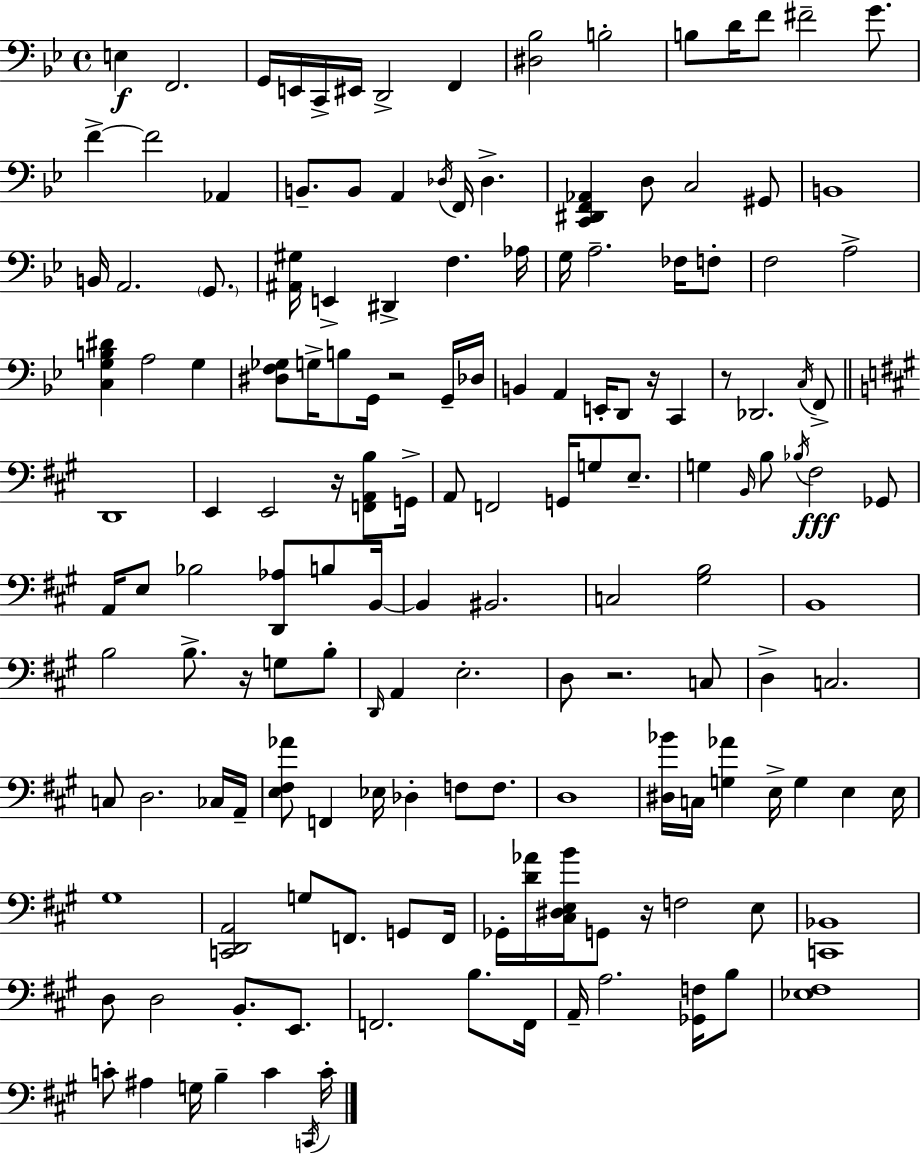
{
  \clef bass
  \time 4/4
  \defaultTimeSignature
  \key bes \major
  e4\f f,2. | g,16 e,16 c,16-> eis,16 d,2-> f,4 | <dis bes>2 b2-. | b8 d'16 f'8 fis'2-- g'8. | \break f'4->~ f'2 aes,4 | b,8.-- b,8 a,4 \acciaccatura { des16 } f,16 des4.-> | <c, dis, f, aes,>4 d8 c2 gis,8 | b,1 | \break b,16 a,2. \parenthesize g,8. | <ais, gis>16 e,4-> dis,4-> f4. aes16 | g16 a2.-- fes16 f8-. | f2 a2-> | \break <c g b dis'>4 a2 g4 | <dis f ges>8 g16-> b8 g,16 r2 g,16-- des16 | b,4 a,4 e,16-. d,8 r16 c,4 | r8 des,2. \acciaccatura { c16 } f,8-> | \break \bar "||" \break \key a \major d,1 | e,4 e,2 r16 <f, a, b>8 g,16-> | a,8 f,2 g,16 g8 e8.-- | g4 \grace { b,16 } b8 \acciaccatura { bes16 }\fff fis2 ges,8 | \break a,16 e8 bes2 <d, aes>8 b8 b,16~ | b,4 bis,2. | c2 <gis b>2 | b,1 | \break b2 b8.-> r16 g8 b8-. | \grace { d,16 } a,4 e2.-. | d8 r2. c8 | d4-> c2. | \break c8 d2. ces16 a,16-- | <e fis aes'>8 f,4 ees16 des4-. f8 f8. | d1 | <dis bes'>16 c16 <g aes'>4 e16-> g4 e4 e16 | \break gis1 | <c, d, a,>2 g8 f,8. g,8 f,16 | ges,16-. <d' aes'>16 <cis dis e b'>16 g,8 r16 f2 e8 | <c, bes,>1 | \break d8 d2 b,8.-. e,8. | f,2. b8. f,16 | a,16-- a2. <ges, f>16 b8 | <ees fis>1 | \break c'8-. ais4 g16 b4-- c'4 \acciaccatura { c,16 } c'16-. | \bar "|."
}